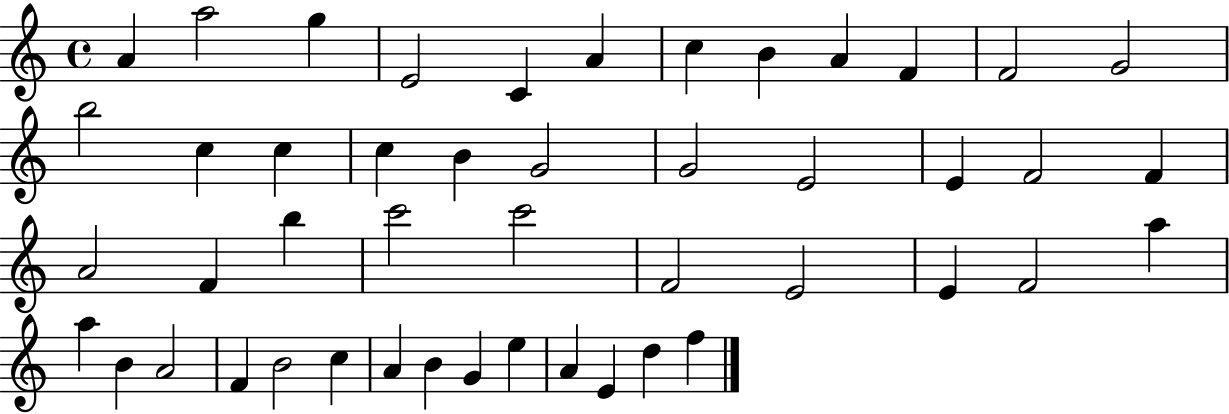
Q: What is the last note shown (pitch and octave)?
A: F5